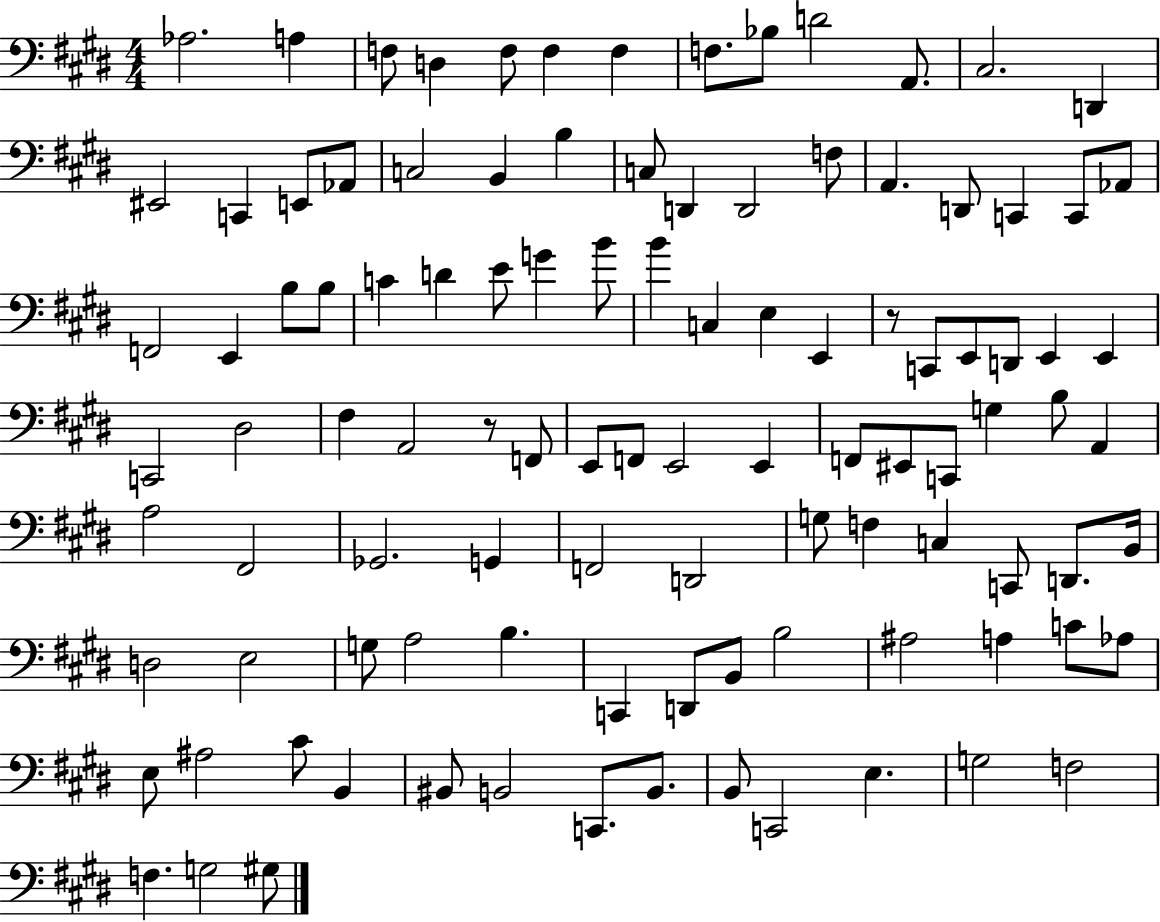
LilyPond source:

{
  \clef bass
  \numericTimeSignature
  \time 4/4
  \key e \major
  aes2. a4 | f8 d4 f8 f4 f4 | f8. bes8 d'2 a,8. | cis2. d,4 | \break eis,2 c,4 e,8 aes,8 | c2 b,4 b4 | c8 d,4 d,2 f8 | a,4. d,8 c,4 c,8 aes,8 | \break f,2 e,4 b8 b8 | c'4 d'4 e'8 g'4 b'8 | b'4 c4 e4 e,4 | r8 c,8 e,8 d,8 e,4 e,4 | \break c,2 dis2 | fis4 a,2 r8 f,8 | e,8 f,8 e,2 e,4 | f,8 eis,8 c,8 g4 b8 a,4 | \break a2 fis,2 | ges,2. g,4 | f,2 d,2 | g8 f4 c4 c,8 d,8. b,16 | \break d2 e2 | g8 a2 b4. | c,4 d,8 b,8 b2 | ais2 a4 c'8 aes8 | \break e8 ais2 cis'8 b,4 | bis,8 b,2 c,8. b,8. | b,8 c,2 e4. | g2 f2 | \break f4. g2 gis8 | \bar "|."
}